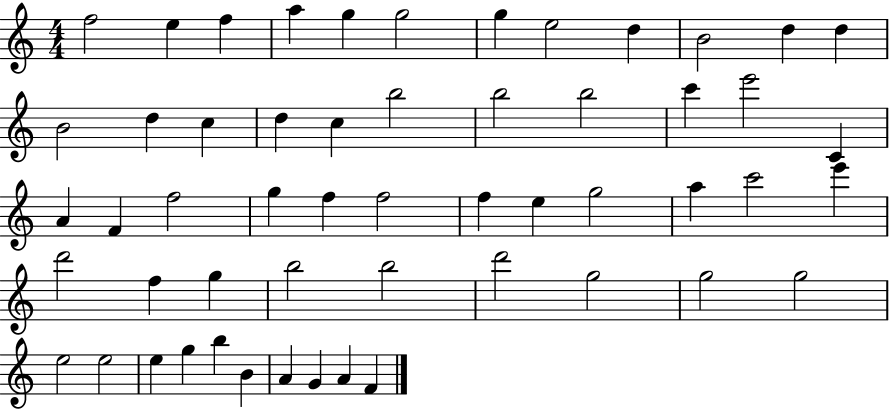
F5/h E5/q F5/q A5/q G5/q G5/h G5/q E5/h D5/q B4/h D5/q D5/q B4/h D5/q C5/q D5/q C5/q B5/h B5/h B5/h C6/q E6/h C4/q A4/q F4/q F5/h G5/q F5/q F5/h F5/q E5/q G5/h A5/q C6/h E6/q D6/h F5/q G5/q B5/h B5/h D6/h G5/h G5/h G5/h E5/h E5/h E5/q G5/q B5/q B4/q A4/q G4/q A4/q F4/q